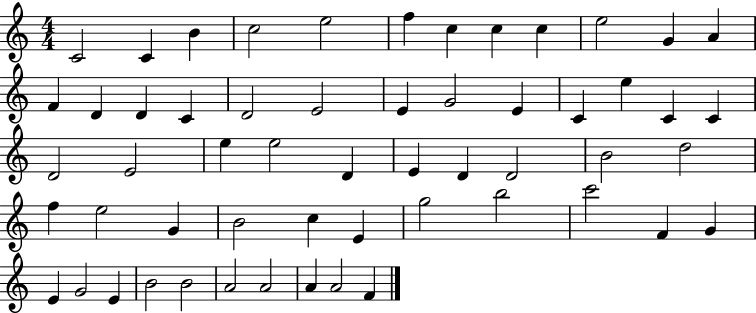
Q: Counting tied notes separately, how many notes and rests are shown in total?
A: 56